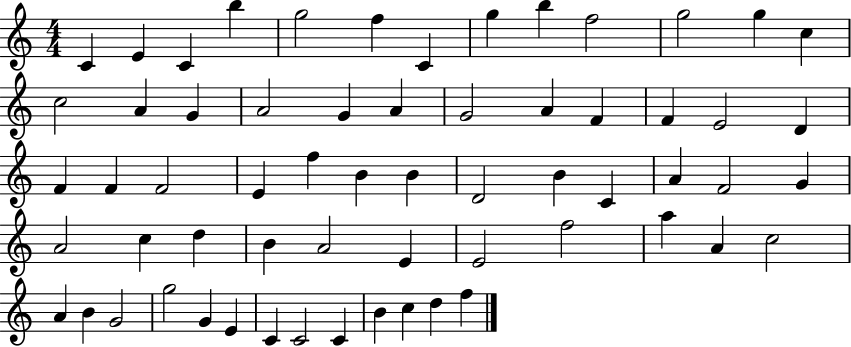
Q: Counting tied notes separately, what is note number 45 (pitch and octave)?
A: E4